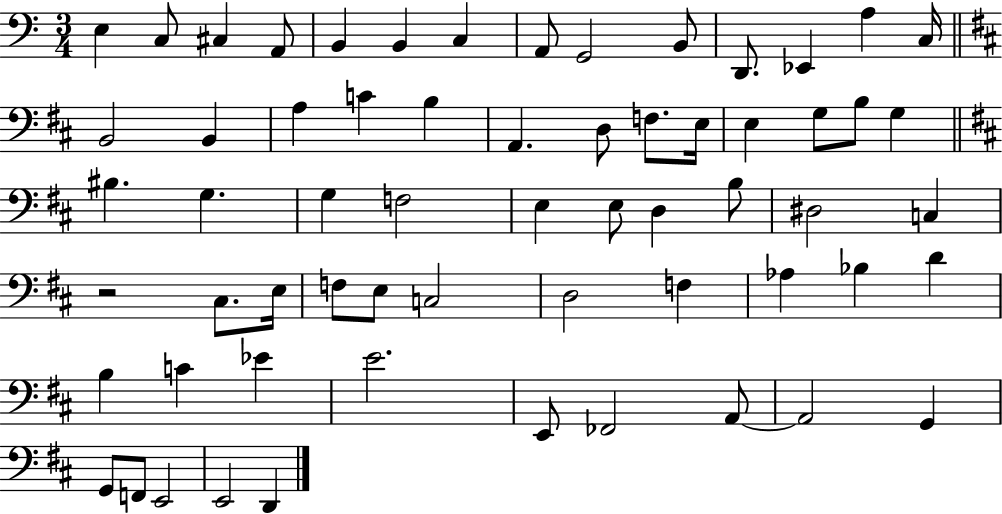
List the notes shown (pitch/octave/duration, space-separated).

E3/q C3/e C#3/q A2/e B2/q B2/q C3/q A2/e G2/h B2/e D2/e. Eb2/q A3/q C3/s B2/h B2/q A3/q C4/q B3/q A2/q. D3/e F3/e. E3/s E3/q G3/e B3/e G3/q B#3/q. G3/q. G3/q F3/h E3/q E3/e D3/q B3/e D#3/h C3/q R/h C#3/e. E3/s F3/e E3/e C3/h D3/h F3/q Ab3/q Bb3/q D4/q B3/q C4/q Eb4/q E4/h. E2/e Fb2/h A2/e A2/h G2/q G2/e F2/e E2/h E2/h D2/q